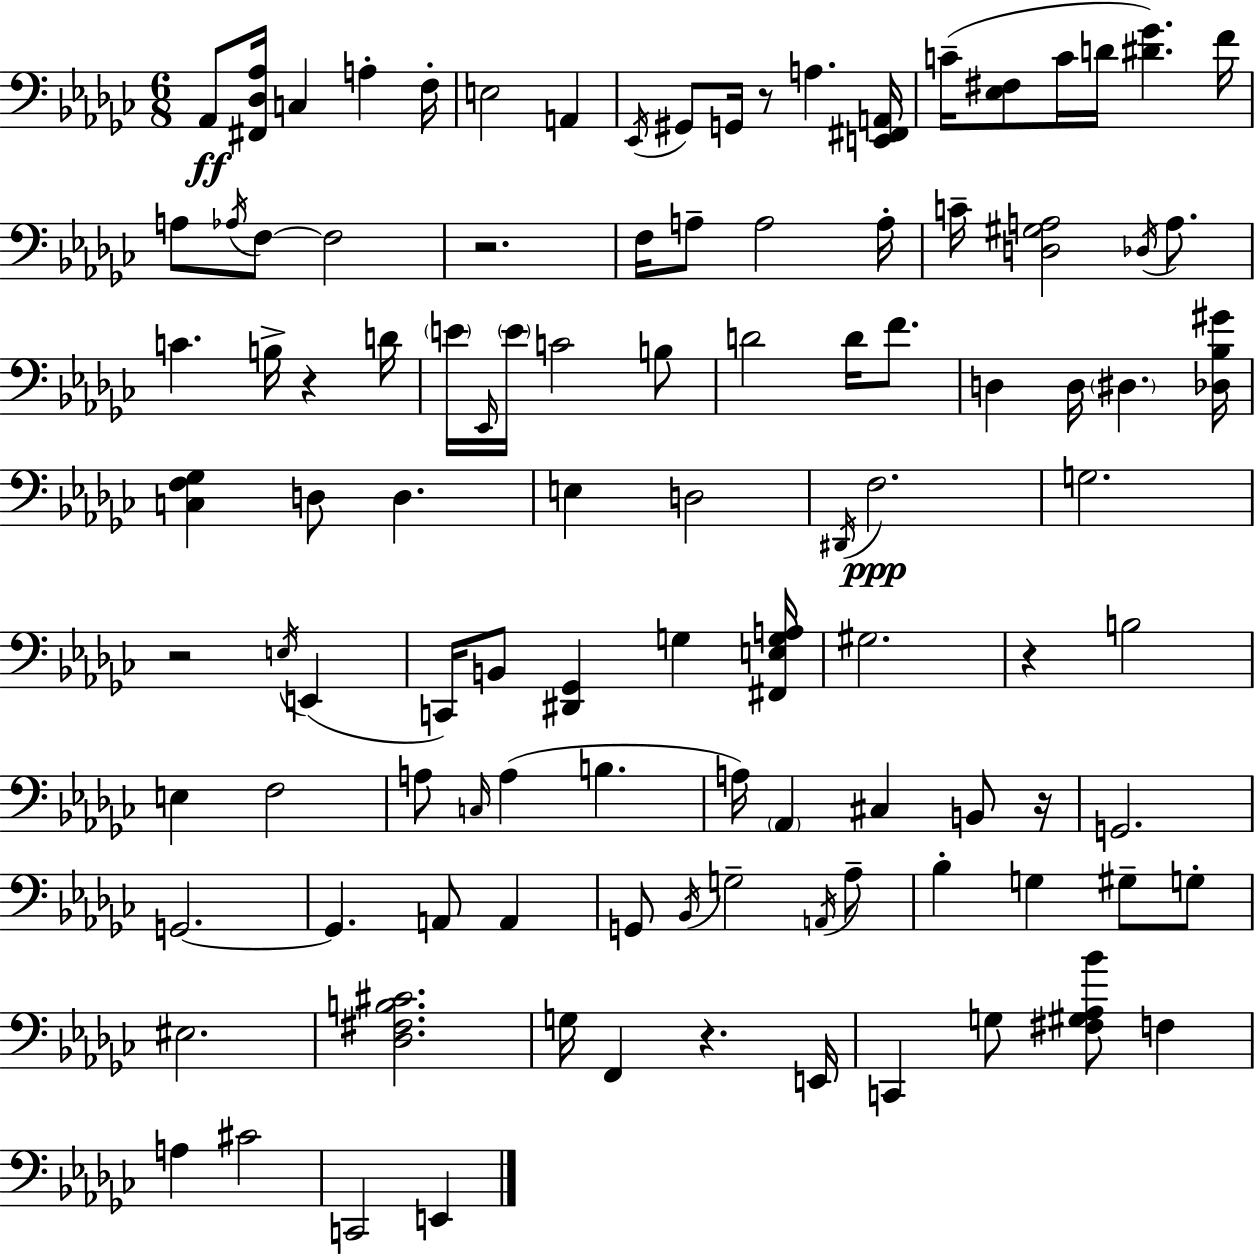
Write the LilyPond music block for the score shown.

{
  \clef bass
  \numericTimeSignature
  \time 6/8
  \key ees \minor
  aes,8\ff <fis, des aes>16 c4 a4-. f16-. | e2 a,4 | \acciaccatura { ees,16 } gis,8 g,16 r8 a4. <e, fis, a,>16 | c'16--( <ees fis>8 c'16 d'16 <dis' ges'>4.) f'16 | \break a8 \acciaccatura { aes16 } f8~ f2 | r2. | f16 a8-- a2 a16-. | c'16-- <d gis a>2 \acciaccatura { des16 } a8. | \break c'4. b16-> r4 d'16 | \parenthesize e'16 \grace { ees,16 } \parenthesize e'16 c'2 b8 | d'2 d'16 f'8. | d4 d16 \parenthesize dis4. <des bes gis'>16 | \break <c f ges>4 d8 d4. | e4 d2 | \acciaccatura { dis,16 }\ppp f2. | g2. | \break r2 \acciaccatura { e16 }( e,4 | c,16) b,8 <dis, ges,>4 g4 <fis, e g a>16 | gis2. | r4 b2 | \break e4 f2 | a8 \grace { c16 } a4( b4. | a16) \parenthesize aes,4 cis4 b,8 r16 | g,2. | \break g,2.~ | g,4. a,8 a,4 | g,8 \acciaccatura { bes,16 } g2-- \acciaccatura { a,16 } aes8-- | bes4-. g4 gis8-- g8-. | \break eis2. | <des fis b cis'>2. | g16 f,4 r4. e,16 | c,4 g8 <fis gis aes bes'>8 f4 | \break a4 cis'2 | c,2 e,4 | \bar "|."
}